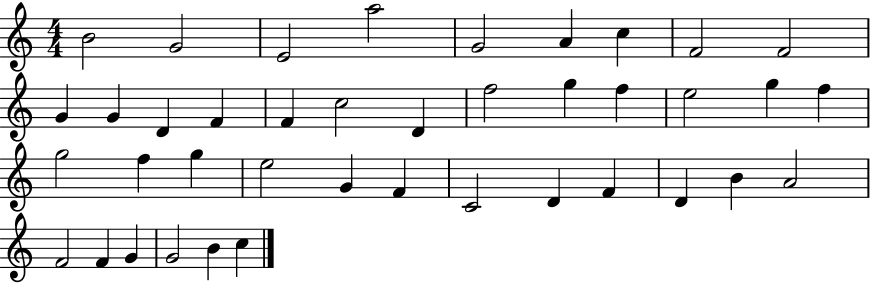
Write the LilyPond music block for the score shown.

{
  \clef treble
  \numericTimeSignature
  \time 4/4
  \key c \major
  b'2 g'2 | e'2 a''2 | g'2 a'4 c''4 | f'2 f'2 | \break g'4 g'4 d'4 f'4 | f'4 c''2 d'4 | f''2 g''4 f''4 | e''2 g''4 f''4 | \break g''2 f''4 g''4 | e''2 g'4 f'4 | c'2 d'4 f'4 | d'4 b'4 a'2 | \break f'2 f'4 g'4 | g'2 b'4 c''4 | \bar "|."
}